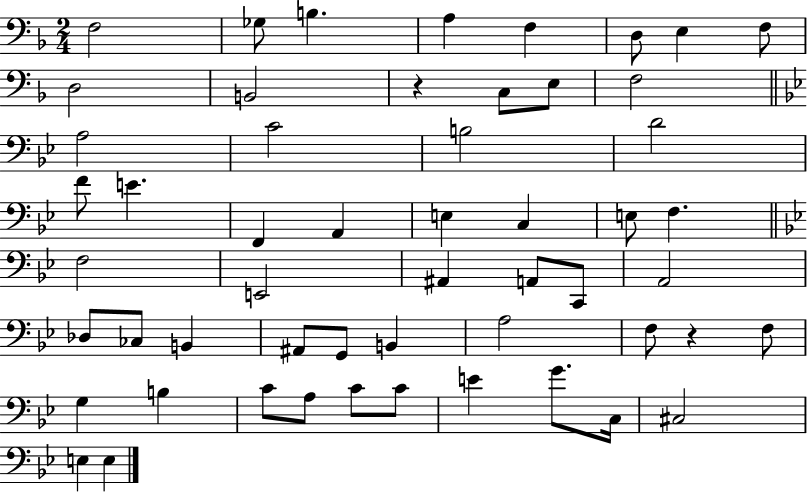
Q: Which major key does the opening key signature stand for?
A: F major